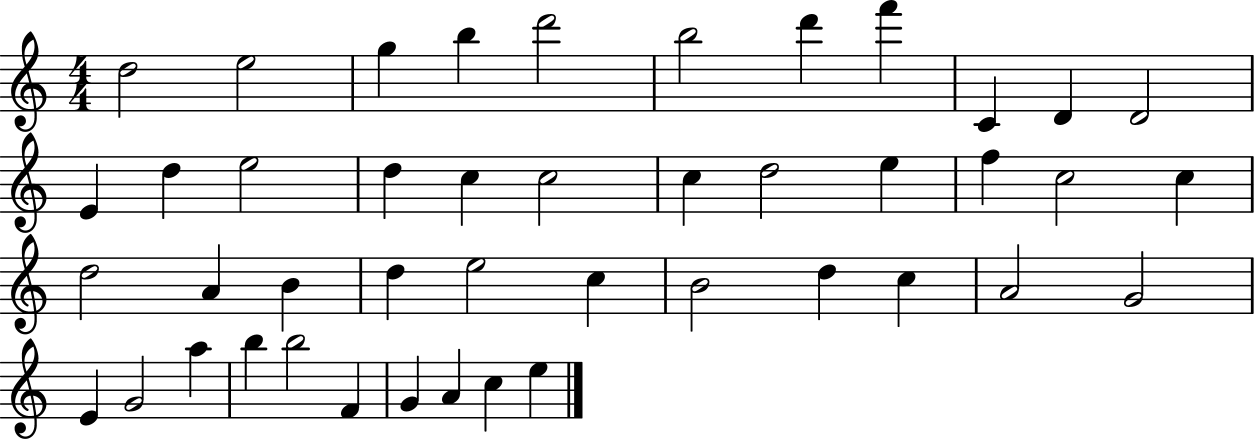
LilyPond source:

{
  \clef treble
  \numericTimeSignature
  \time 4/4
  \key c \major
  d''2 e''2 | g''4 b''4 d'''2 | b''2 d'''4 f'''4 | c'4 d'4 d'2 | \break e'4 d''4 e''2 | d''4 c''4 c''2 | c''4 d''2 e''4 | f''4 c''2 c''4 | \break d''2 a'4 b'4 | d''4 e''2 c''4 | b'2 d''4 c''4 | a'2 g'2 | \break e'4 g'2 a''4 | b''4 b''2 f'4 | g'4 a'4 c''4 e''4 | \bar "|."
}